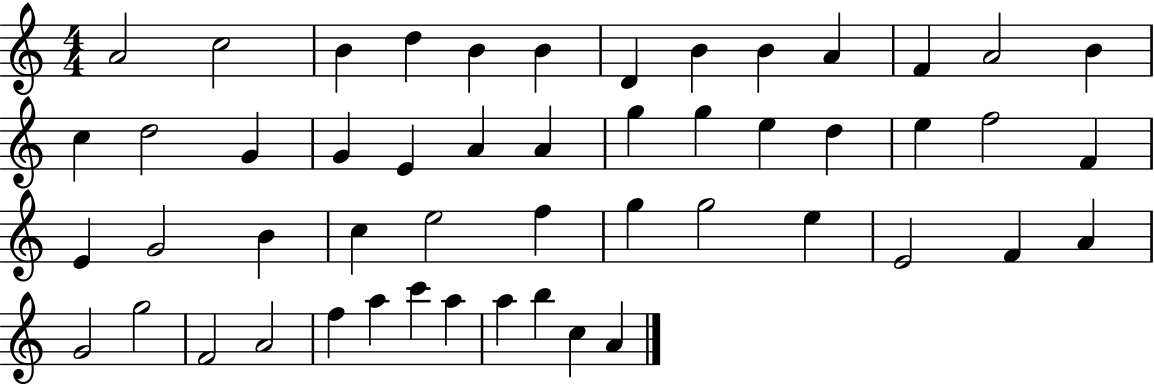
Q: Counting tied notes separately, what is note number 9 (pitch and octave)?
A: B4